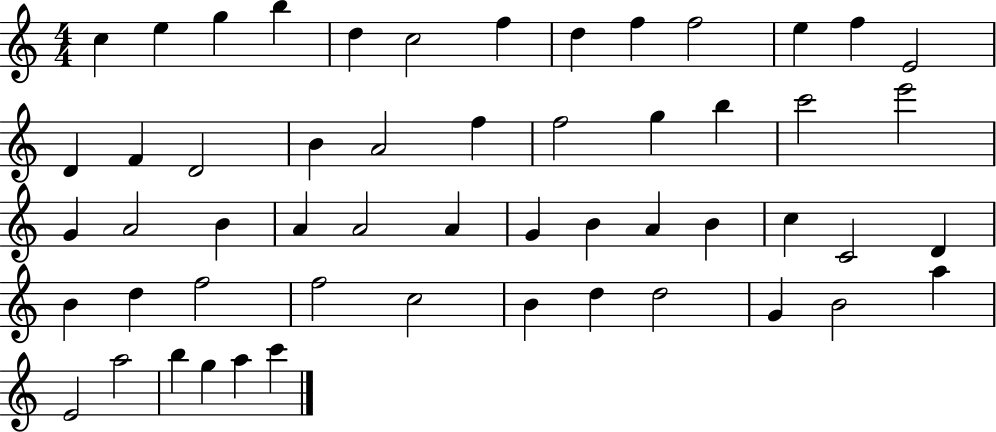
X:1
T:
M:4/4
L:1/8
K:C
c2 e2 g2 b2 | d2 c4 f2 | d2 f2 f4 | e2 f2 E4 |
D2 F2 D4 | B2 A4 f2 | f4 g2 b2 | c'4 e'4 |
G2 A4 B2 | A2 A4 A2 | G2 B2 A2 B2 | c2 C4 D2 |
B2 d2 f4 | f4 c4 | B2 d2 d4 | G2 B4 a2 |
E4 a4 | b2 g2 a2 c'2 |]